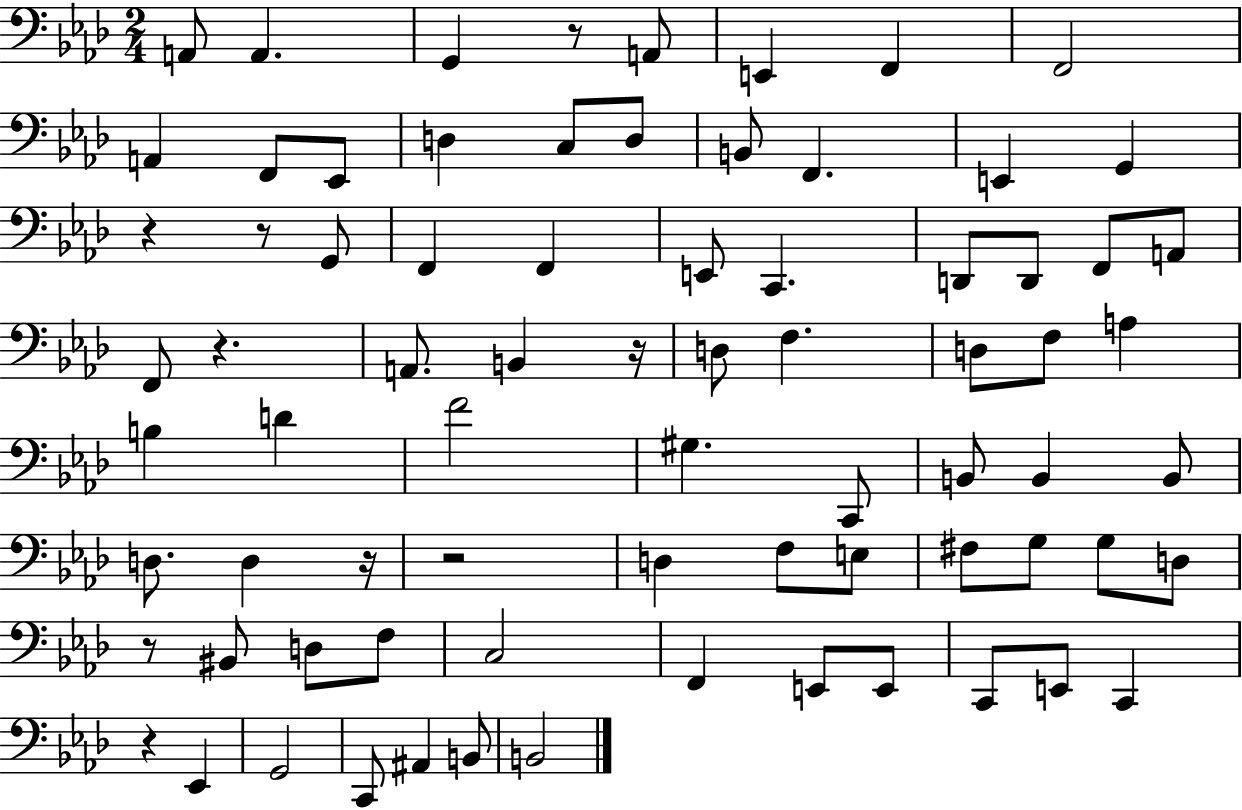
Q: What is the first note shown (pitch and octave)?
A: A2